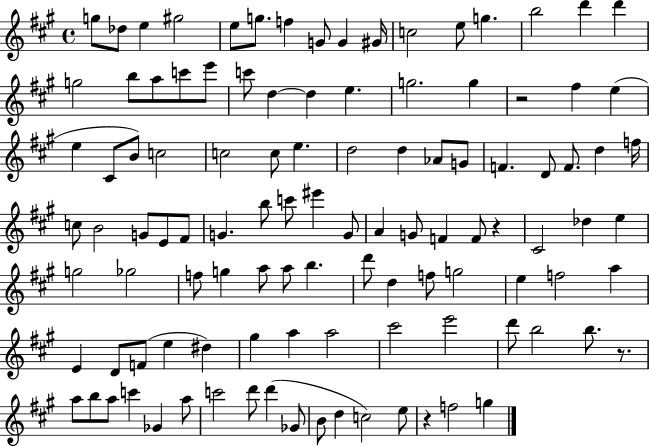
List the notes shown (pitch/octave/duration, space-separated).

G5/e Db5/e E5/q G#5/h E5/e G5/e. F5/q G4/e G4/q G#4/s C5/h E5/e G5/q. B5/h D6/q D6/q G5/h B5/e A5/e C6/e E6/e C6/e D5/q D5/q E5/q. G5/h. G5/q R/h F#5/q E5/q E5/q C#4/e B4/e C5/h C5/h C5/e E5/q. D5/h D5/q Ab4/e G4/e F4/q. D4/e F4/e. D5/q F5/s C5/e B4/h G4/e E4/e F#4/e G4/q. B5/e C6/e E#6/q G4/e A4/q G4/e F4/q F4/e R/q C#4/h Db5/q E5/q G5/h Gb5/h F5/e G5/q A5/e A5/e B5/q. D6/e D5/q F5/e G5/h E5/q F5/h A5/q E4/q D4/e F4/e E5/q D#5/q G#5/q A5/q A5/h C#6/h E6/h D6/e B5/h B5/e. R/e. A5/e B5/e A5/e C6/q Gb4/q A5/e C6/h D6/e D6/q Gb4/e B4/e D5/q C5/h E5/e R/q F5/h G5/q